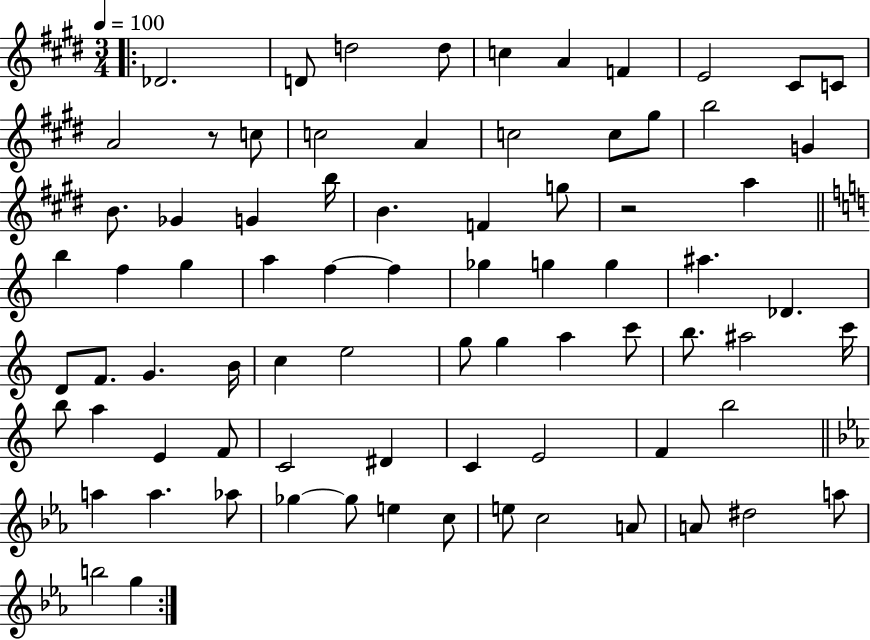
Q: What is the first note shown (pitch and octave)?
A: Db4